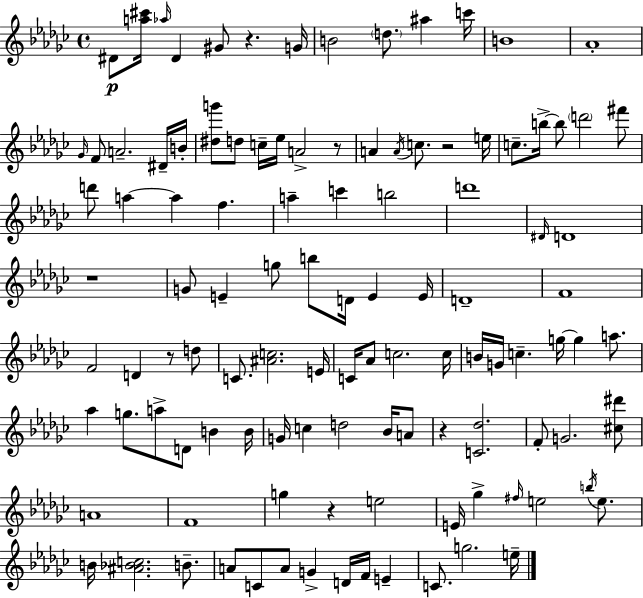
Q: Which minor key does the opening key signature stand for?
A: Eb minor